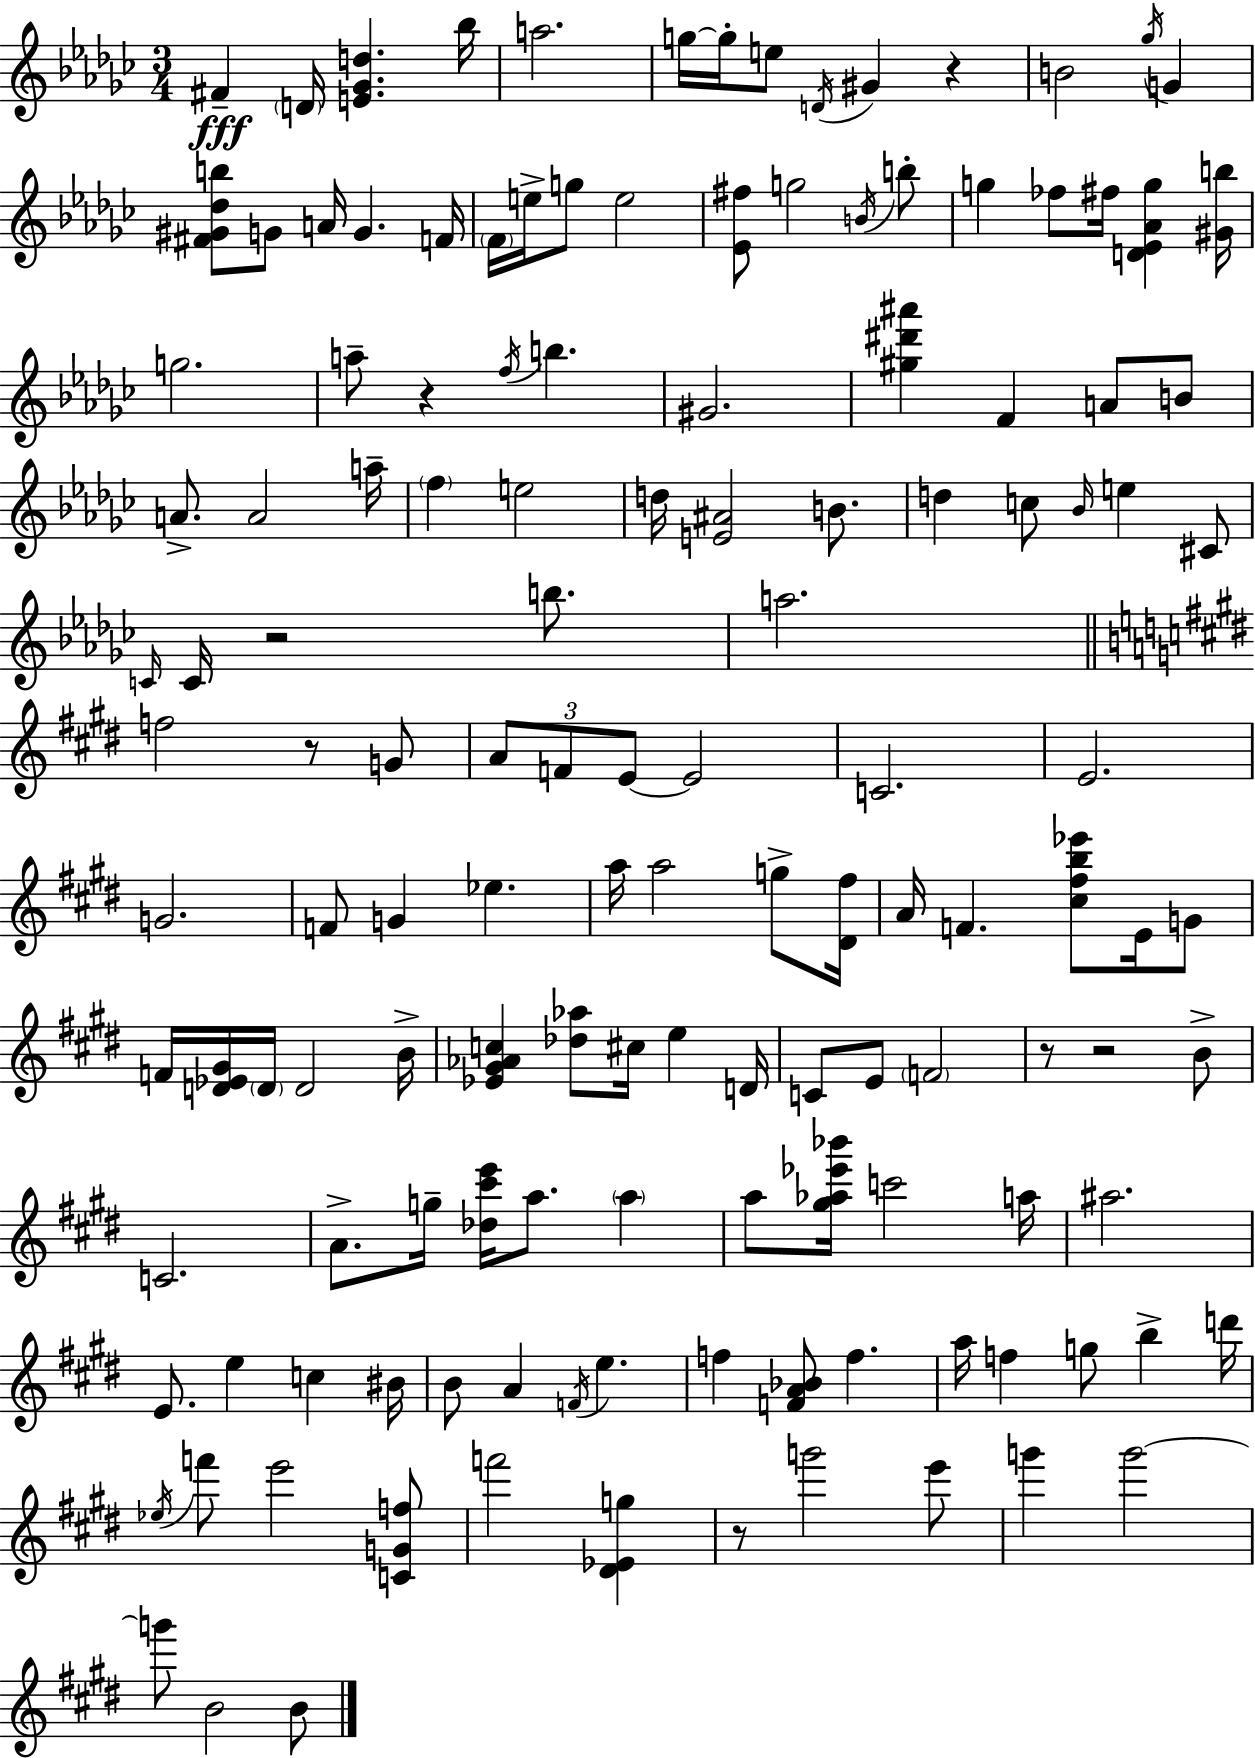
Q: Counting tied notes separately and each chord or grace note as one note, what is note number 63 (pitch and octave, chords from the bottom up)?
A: E4